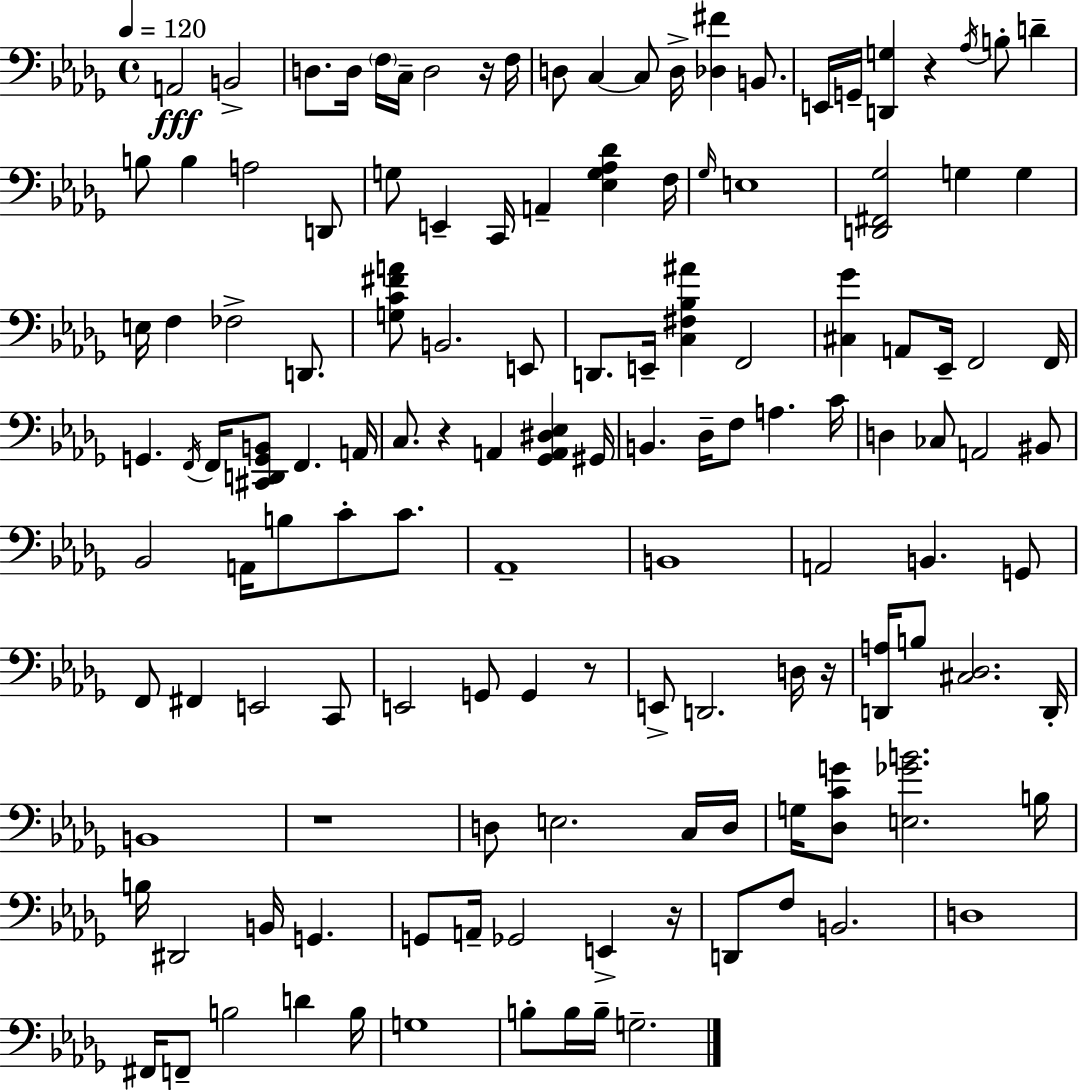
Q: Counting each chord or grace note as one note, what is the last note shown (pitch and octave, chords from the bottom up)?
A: G3